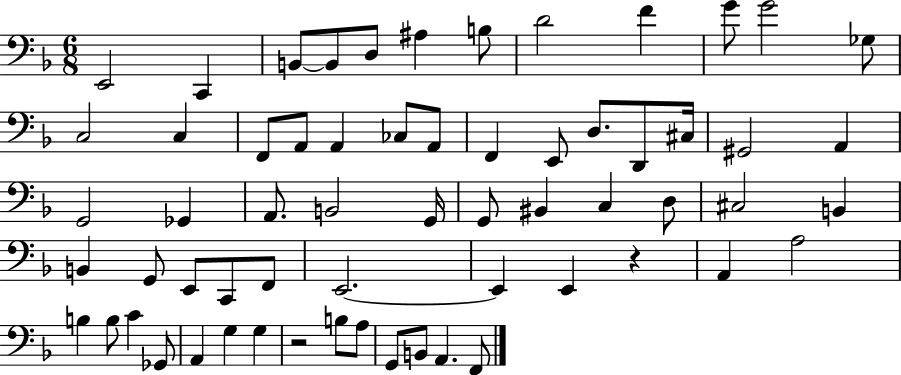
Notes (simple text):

E2/h C2/q B2/e B2/e D3/e A#3/q B3/e D4/h F4/q G4/e G4/h Gb3/e C3/h C3/q F2/e A2/e A2/q Cb3/e A2/e F2/q E2/e D3/e. D2/e C#3/s G#2/h A2/q G2/h Gb2/q A2/e. B2/h G2/s G2/e B#2/q C3/q D3/e C#3/h B2/q B2/q G2/e E2/e C2/e F2/e E2/h. E2/q E2/q R/q A2/q A3/h B3/q B3/e C4/q Gb2/e A2/q G3/q G3/q R/h B3/e A3/e G2/e B2/e A2/q. F2/e